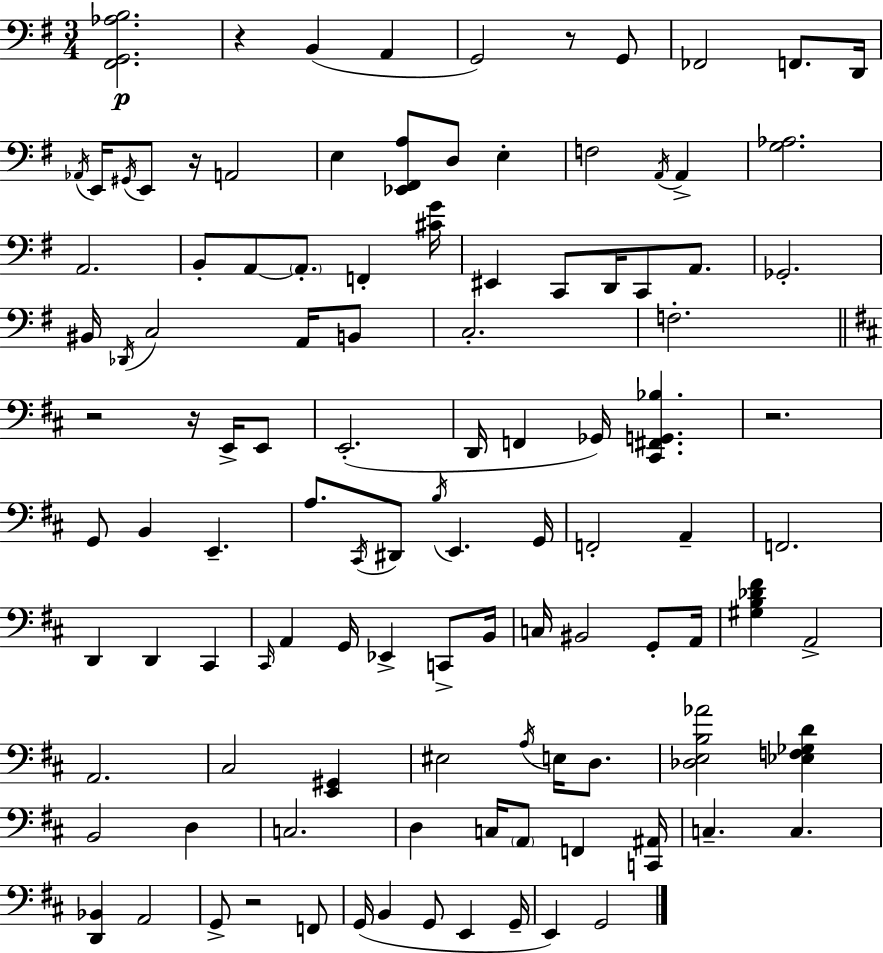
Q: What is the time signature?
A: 3/4